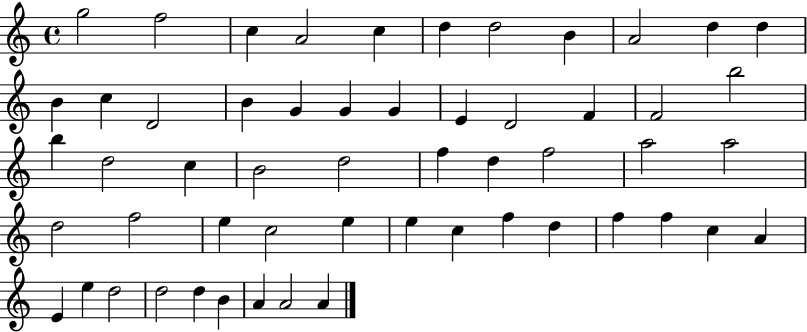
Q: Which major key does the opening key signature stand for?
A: C major